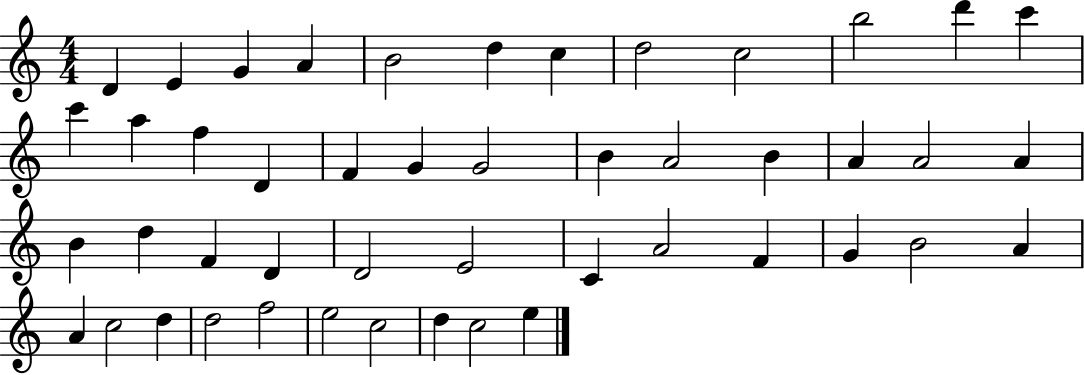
D4/q E4/q G4/q A4/q B4/h D5/q C5/q D5/h C5/h B5/h D6/q C6/q C6/q A5/q F5/q D4/q F4/q G4/q G4/h B4/q A4/h B4/q A4/q A4/h A4/q B4/q D5/q F4/q D4/q D4/h E4/h C4/q A4/h F4/q G4/q B4/h A4/q A4/q C5/h D5/q D5/h F5/h E5/h C5/h D5/q C5/h E5/q